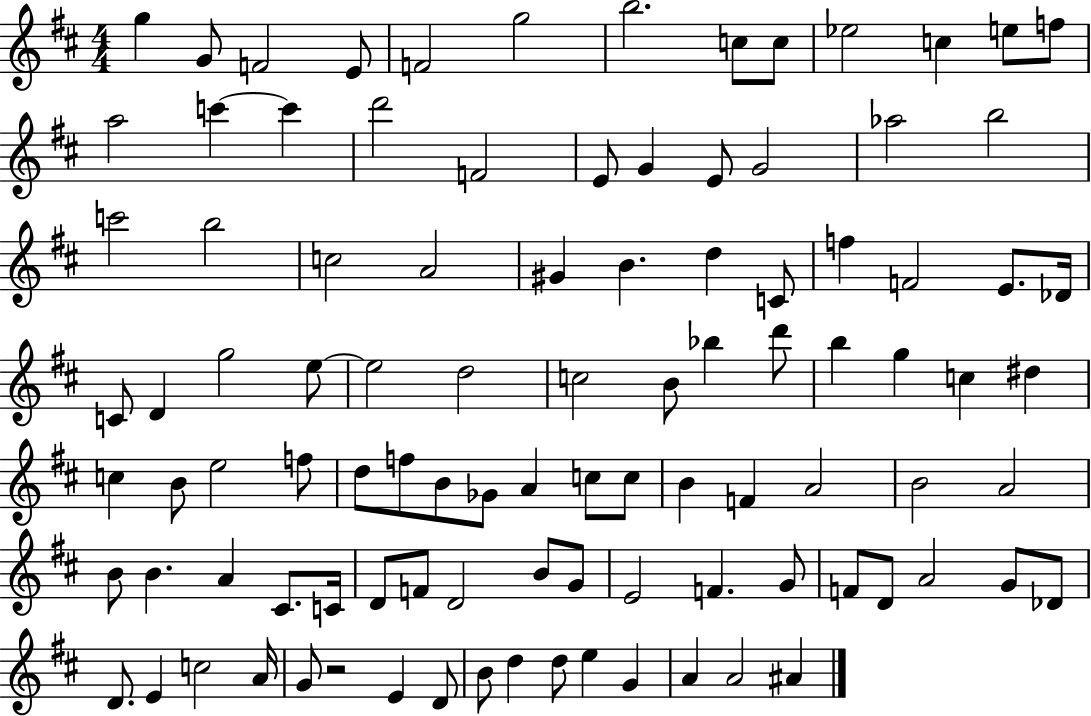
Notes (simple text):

G5/q G4/e F4/h E4/e F4/h G5/h B5/h. C5/e C5/e Eb5/h C5/q E5/e F5/e A5/h C6/q C6/q D6/h F4/h E4/e G4/q E4/e G4/h Ab5/h B5/h C6/h B5/h C5/h A4/h G#4/q B4/q. D5/q C4/e F5/q F4/h E4/e. Db4/s C4/e D4/q G5/h E5/e E5/h D5/h C5/h B4/e Bb5/q D6/e B5/q G5/q C5/q D#5/q C5/q B4/e E5/h F5/e D5/e F5/e B4/e Gb4/e A4/q C5/e C5/e B4/q F4/q A4/h B4/h A4/h B4/e B4/q. A4/q C#4/e. C4/s D4/e F4/e D4/h B4/e G4/e E4/h F4/q. G4/e F4/e D4/e A4/h G4/e Db4/e D4/e. E4/q C5/h A4/s G4/e R/h E4/q D4/e B4/e D5/q D5/e E5/q G4/q A4/q A4/h A#4/q